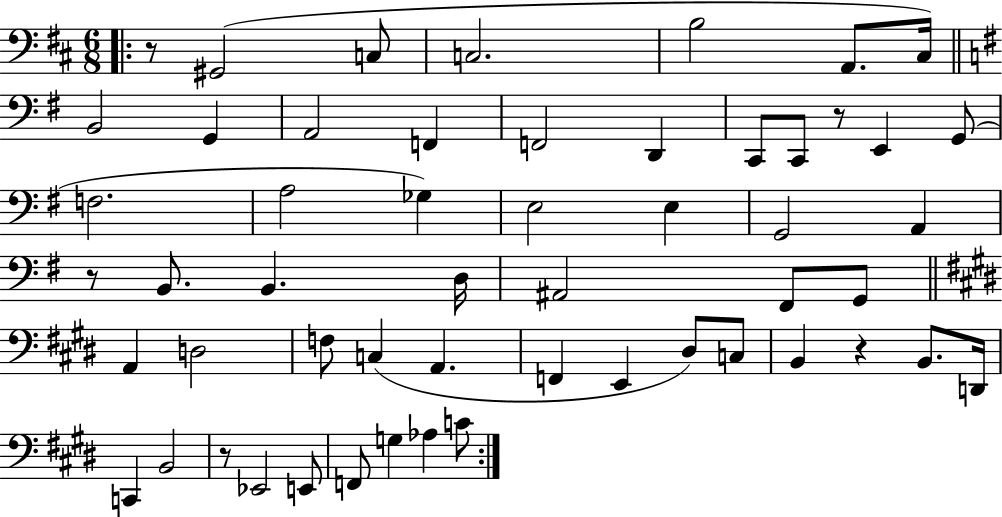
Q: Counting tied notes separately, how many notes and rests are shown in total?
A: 54